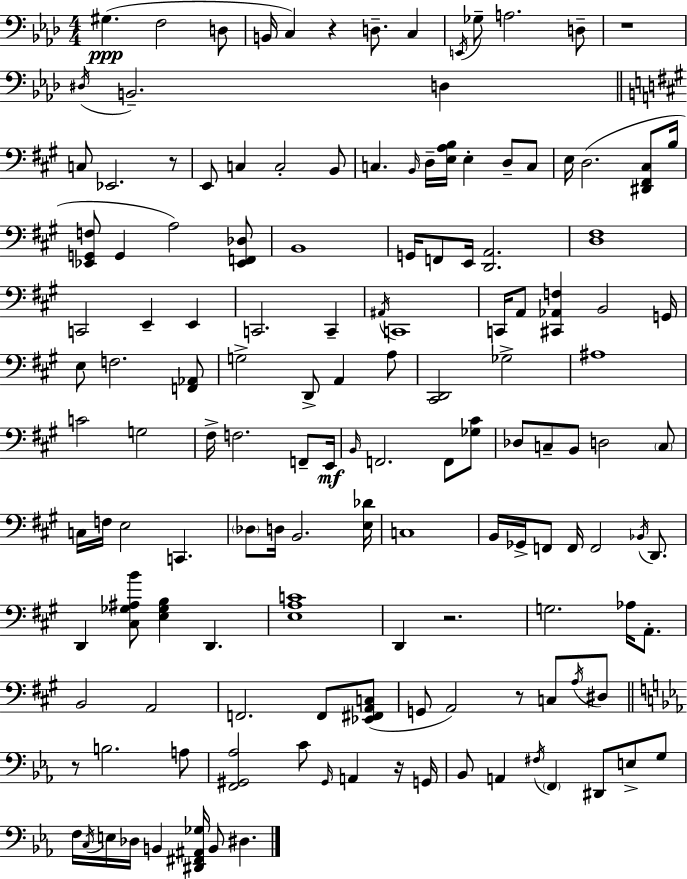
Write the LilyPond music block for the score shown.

{
  \clef bass
  \numericTimeSignature
  \time 4/4
  \key aes \major
  gis4.(\ppp f2 d8 | b,16 c4) r4 d8.-- c4 | \acciaccatura { e,16 } ges8-- a2. d8-- | r1 | \break \acciaccatura { dis16 } b,2.-- d4 | \bar "||" \break \key a \major c8 ees,2. r8 | e,8 c4 c2-. b,8 | c4. \grace { b,16 } d16-- <e a b>16 e4-. d8-- c8 | e16 d2.( <dis, fis, cis>8 b16 | \break <ees, g, f>8 g,4 a2) <ees, f, des>8 | b,1 | g,16 f,8 e,16 <d, a,>2. | <d fis>1 | \break c,2 e,4-- e,4 | c,2. c,4-- | \acciaccatura { ais,16 } c,1 | c,16 a,8 <cis, aes, f>4 b,2 g,16 | \break e8 f2. <f, aes,>8 | g2-> d,8-> a,4 a8 | <cis, d,>2 ges2-> | ais1 | \break c'2 g2 | fis16-> f2. f,8-- e,16\mf | \grace { b,16 } f,2. f,8 <ges cis'>8 | des8 c8-- b,8 d2 \parenthesize c8 | \break c16 f16 e2 c,4. | \parenthesize des8 d16 b,2. <e des'>16 | c1 | b,16 ges,16-> f,8 f,16 f,2 \acciaccatura { bes,16 } d,8. | \break d,4 <cis ges ais b'>8 <e ges b>4 d,4. | <e a c'>1 | d,4 r2. | g2. aes16 a,8.-. | \break b,2 a,2 | f,2. f,8 <ees, fis, a, c>8( | g,8 a,2) r8 c8 \acciaccatura { a16 } dis8 | \bar "||" \break \key c \minor r8 b2. a8 | <f, gis, aes>2 c'8 \grace { gis,16 } a,4 r16 g,16 | bes,8 a,4 \acciaccatura { fis16 } \parenthesize f,4 dis,8 e8-> g8 | f16 \acciaccatura { c16 } e16 des16 b,4 <dis, fis, ais, ges>16 b,8 dis4. | \break \bar "|."
}